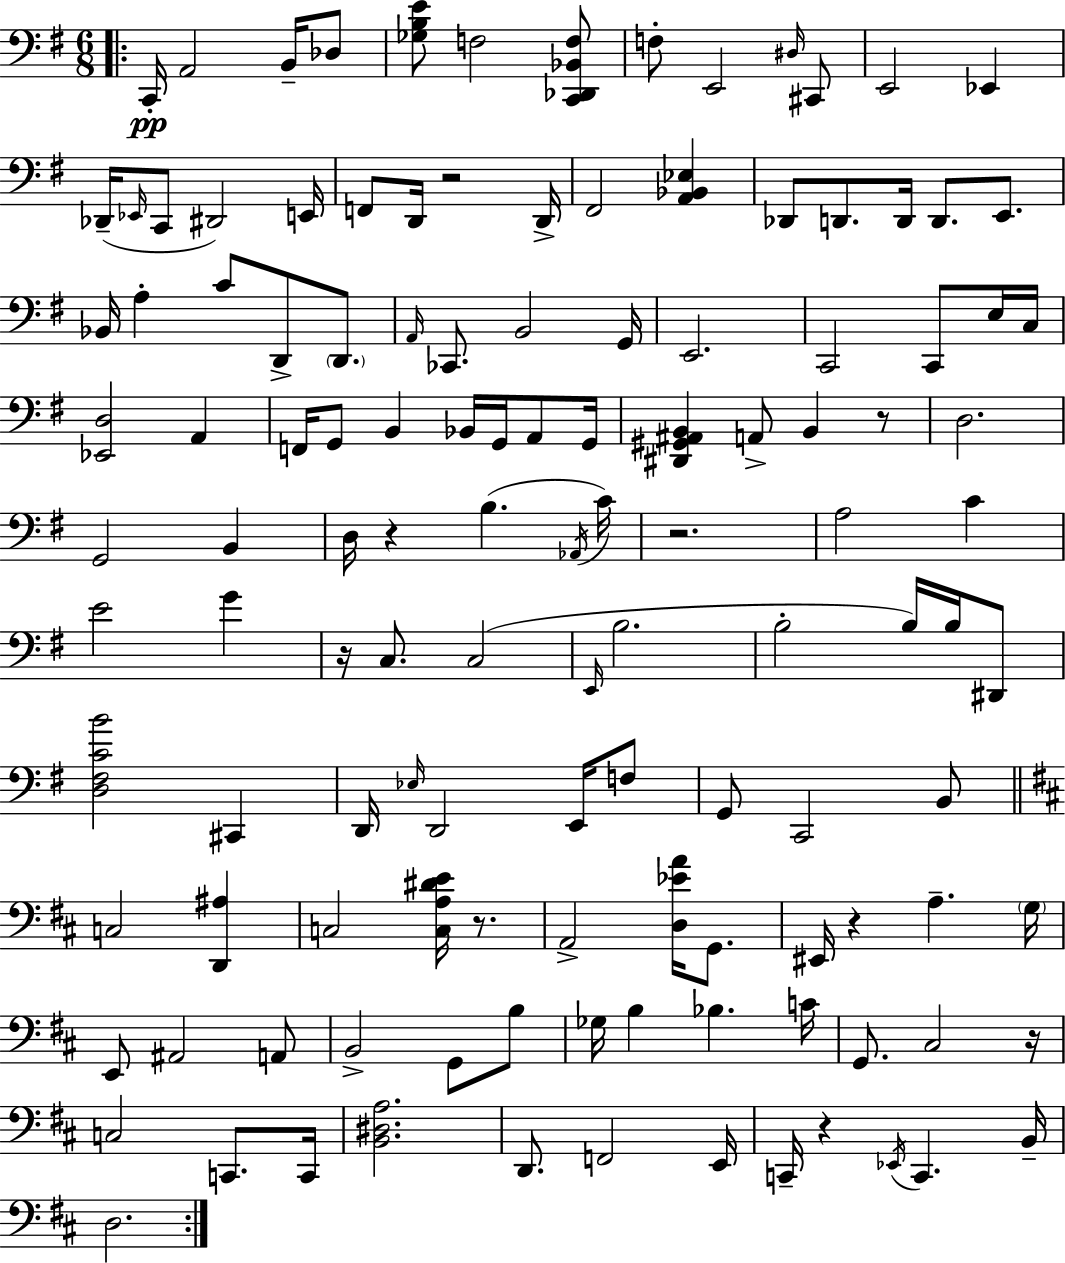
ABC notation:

X:1
T:
M:6/8
L:1/8
K:G clef=bass
|: !pp!.C,,/2 A,,4 !tenuto!B,,/2 _D, | [_G,B,E] =F,4 [C,,_D,,_B,,=F,] | .=F, E,,4 {^D,/2} ^C,, | E,,4 _E,,2 |
(!tenuto!_D,,/2 {_E,,/2} C,, ^D,,4) =E,,/2 | =F,, D,,/2 z4 !accent!D,,/2 | F,,4 [A,,_B,,_E,]2 | _D,, =D,,3/2 =D,,/2 =D,,3/2 E,,3/2 |
_B,,/2 .A,2 C !accent!D,, D,,3/2 | {A,,/2} _C,,3/2 B,,4 G,,/2 | E,,6 | C,,4 C,, E,/2 C,/2 |
[_E,,D,]4 A,,2 | =F,,/2 G,, B,,2 _B,,/2 G,,/2 A,, G,,/2 | [^D,,^G,,^A,,B,,]2 !accent!=A,, B,,2 z | D,6 |
G,,4 B,,2 | D,/2 z2 (B,3 {/_A,,/2} C/2) | z6 | A,4 C2 |
E4 G2 | z/2 C,3/2 (C,4 | {E,,/2} B,6 | .B,4 B,/2) B,/2 ^D,, |
[D,F,CB]4 ^C,,2 | D,,/2 {_E,/2} D,,4 =E,,/2 =F, | G,, C,,4 B,, ||
K:D clef=bass
=C,4 [D,,^A,]2 | =C,4 [=C,A,^DE]/2 z3/2 | !accent!A,,4 [D,_EA]/2 G,,3/2 | ^E,,/2 z2 !tenuto!A,3 G,/2 |
E,, ^A,,4 =A,, | !accent!B,,4 G,, B, | _G,/2 B,2 _B,3 =C/2 | G,,3/2 C,4 z/2 |
=C,4 =C,,3/2 =C,,/2 | [B,,^D,A,]6 | D,,3/2 =F,,4 E,,/2 | !tenuto!=C,,/2 z2 {/_E,,/2} =C,,3 !tenuto!B,,/2 |
D,6 :|